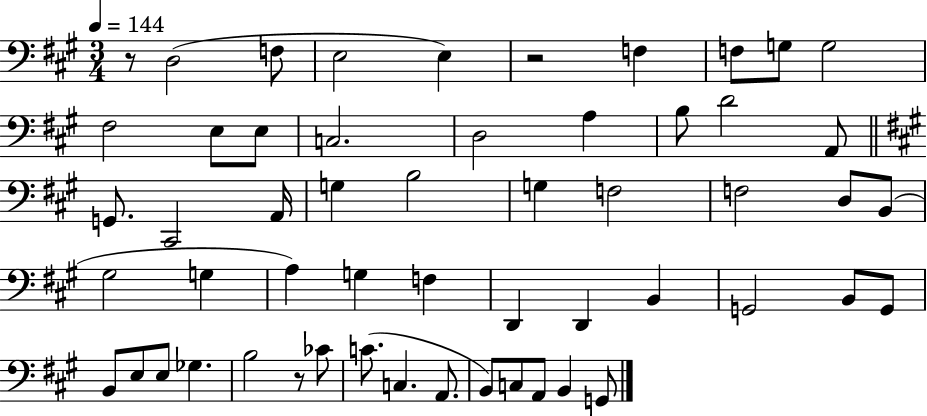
X:1
T:
M:3/4
L:1/8
Q:1/4=144
K:A clef=bass
z (D,4 =F, | E,4 E,2) | z4 =F,2 | =F, =G, =G,4 |
F,4 E, E, | =C,6 | D,4 A,2 | B, D4 A,, ||
K:A clef=bass
=G,,3/2 C,,4 A,,/2 | =G,2 B,4 | =G,2 =F,4 | =F,4 D, (B,, |
G,4 =G,2 | A,2) =G,2 =F,2 | D,,2 D,,2 B,,2 | =G,,4 B,, =G,, |
B,, E, E, _G,3 | B,4 z _C | (=C3/2 =C,3 A,,3/2 | B,,) =C, A,, B,,2 =G,, |]